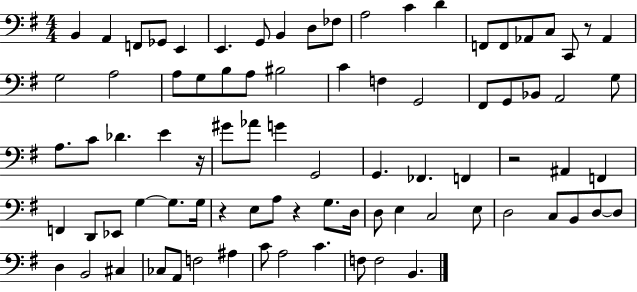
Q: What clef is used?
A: bass